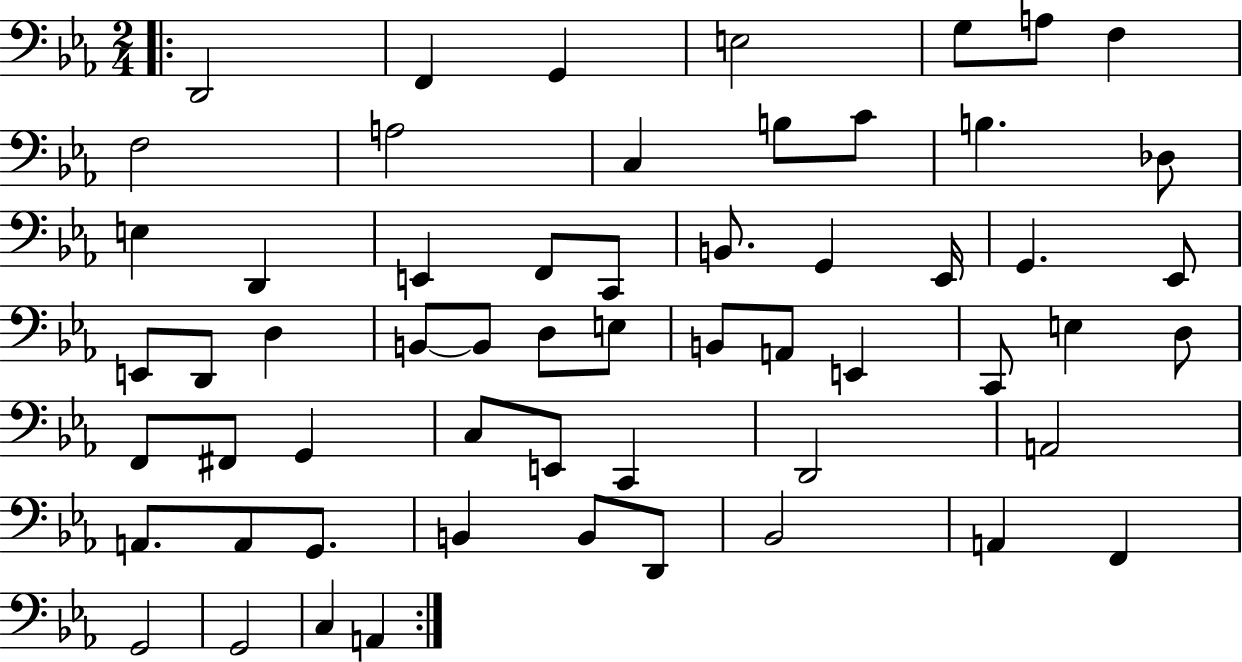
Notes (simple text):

D2/h F2/q G2/q E3/h G3/e A3/e F3/q F3/h A3/h C3/q B3/e C4/e B3/q. Db3/e E3/q D2/q E2/q F2/e C2/e B2/e. G2/q Eb2/s G2/q. Eb2/e E2/e D2/e D3/q B2/e B2/e D3/e E3/e B2/e A2/e E2/q C2/e E3/q D3/e F2/e F#2/e G2/q C3/e E2/e C2/q D2/h A2/h A2/e. A2/e G2/e. B2/q B2/e D2/e Bb2/h A2/q F2/q G2/h G2/h C3/q A2/q